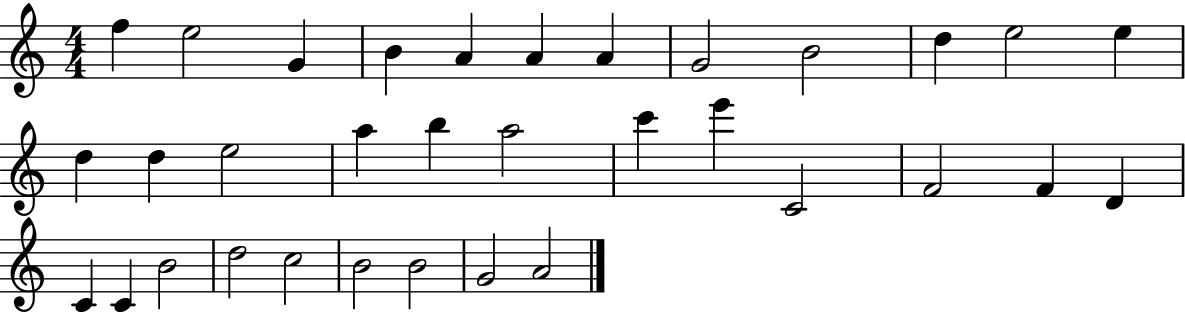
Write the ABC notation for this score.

X:1
T:
M:4/4
L:1/8
K:C
f2 e4 G2 | B2 A2 A2 A2 | G4 B4 | d2 e4 e2 |
d2 d2 e4 | a2 b2 a4 | c'2 e'2 C4 | F4 F2 D2 |
C2 C2 B4 | d4 c4 | B4 B4 | G4 A4 |]